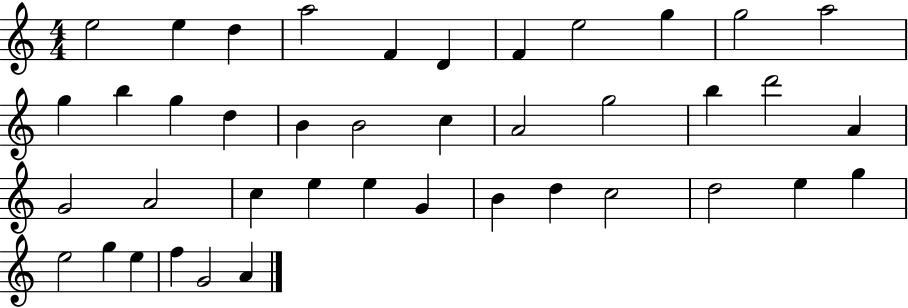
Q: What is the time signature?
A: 4/4